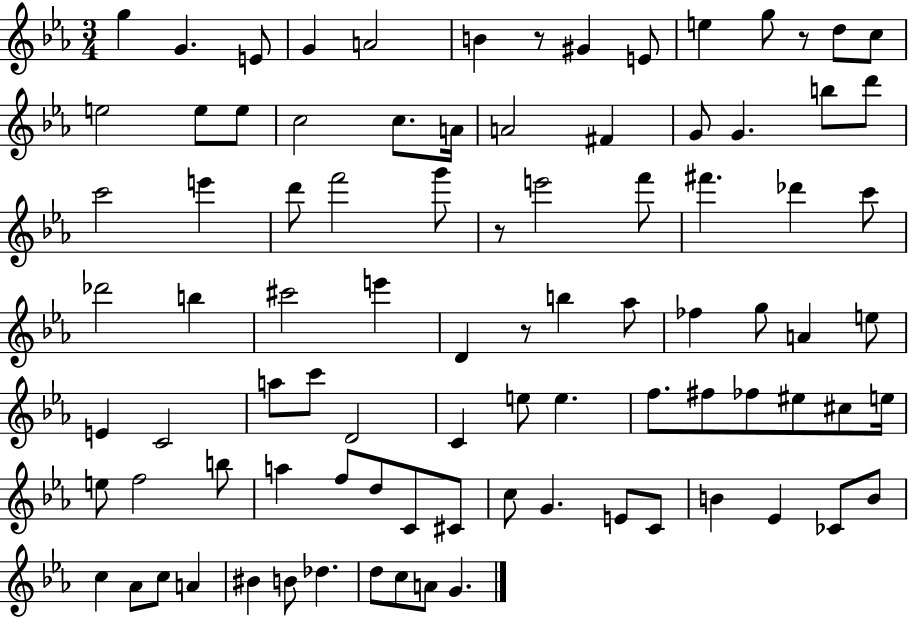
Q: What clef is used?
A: treble